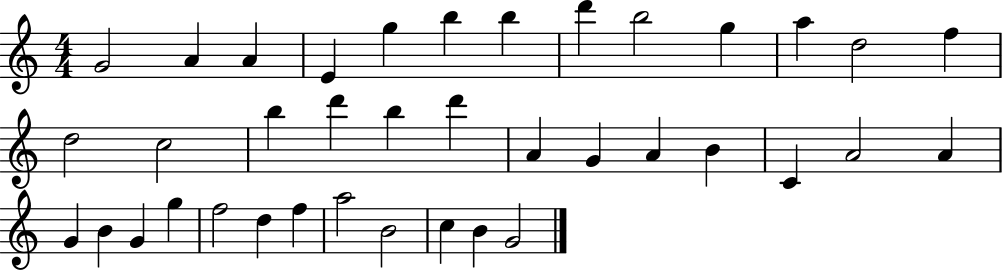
{
  \clef treble
  \numericTimeSignature
  \time 4/4
  \key c \major
  g'2 a'4 a'4 | e'4 g''4 b''4 b''4 | d'''4 b''2 g''4 | a''4 d''2 f''4 | \break d''2 c''2 | b''4 d'''4 b''4 d'''4 | a'4 g'4 a'4 b'4 | c'4 a'2 a'4 | \break g'4 b'4 g'4 g''4 | f''2 d''4 f''4 | a''2 b'2 | c''4 b'4 g'2 | \break \bar "|."
}